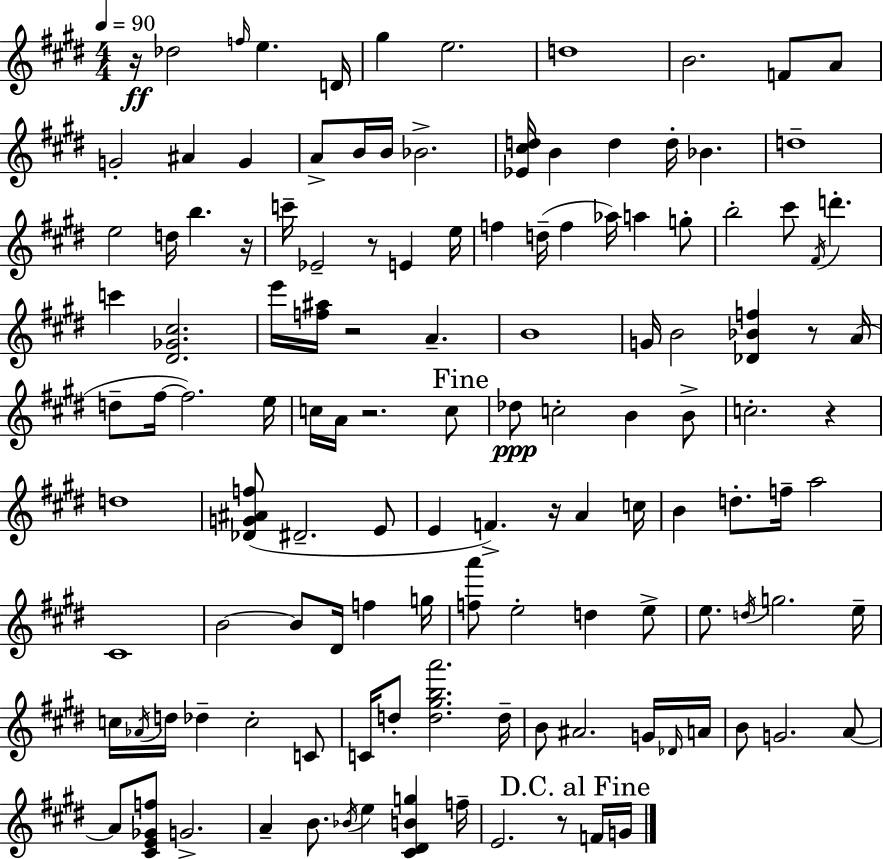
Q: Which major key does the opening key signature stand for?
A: E major